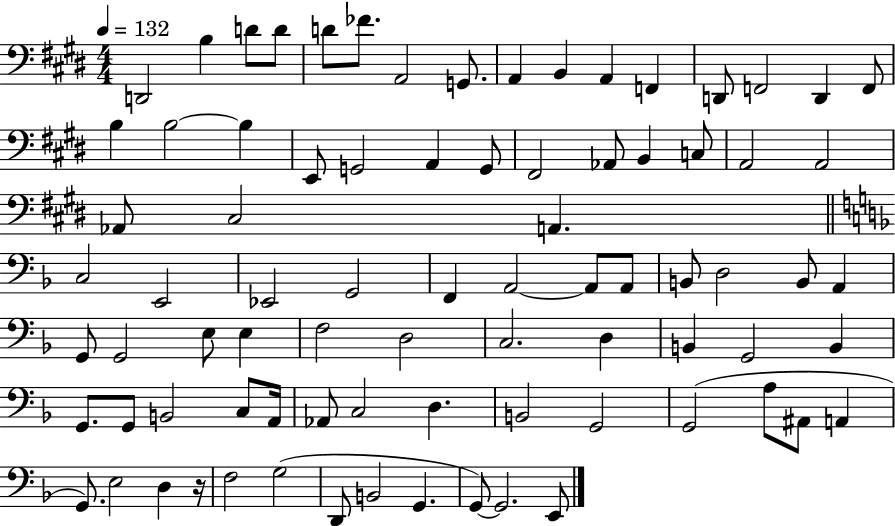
{
  \clef bass
  \numericTimeSignature
  \time 4/4
  \key e \major
  \tempo 4 = 132
  d,2 b4 d'8 d'8 | d'8 fes'8. a,2 g,8. | a,4 b,4 a,4 f,4 | d,8 f,2 d,4 f,8 | \break b4 b2~ b4 | e,8 g,2 a,4 g,8 | fis,2 aes,8 b,4 c8 | a,2 a,2 | \break aes,8 cis2 a,4. | \bar "||" \break \key f \major c2 e,2 | ees,2 g,2 | f,4 a,2~ a,8 a,8 | b,8 d2 b,8 a,4 | \break g,8 g,2 e8 e4 | f2 d2 | c2. d4 | b,4 g,2 b,4 | \break g,8. g,8 b,2 c8 a,16 | aes,8 c2 d4. | b,2 g,2 | g,2( a8 ais,8 a,4 | \break g,8.) e2 d4 r16 | f2 g2( | d,8 b,2 g,4. | g,8~) g,2. e,8 | \break \bar "|."
}